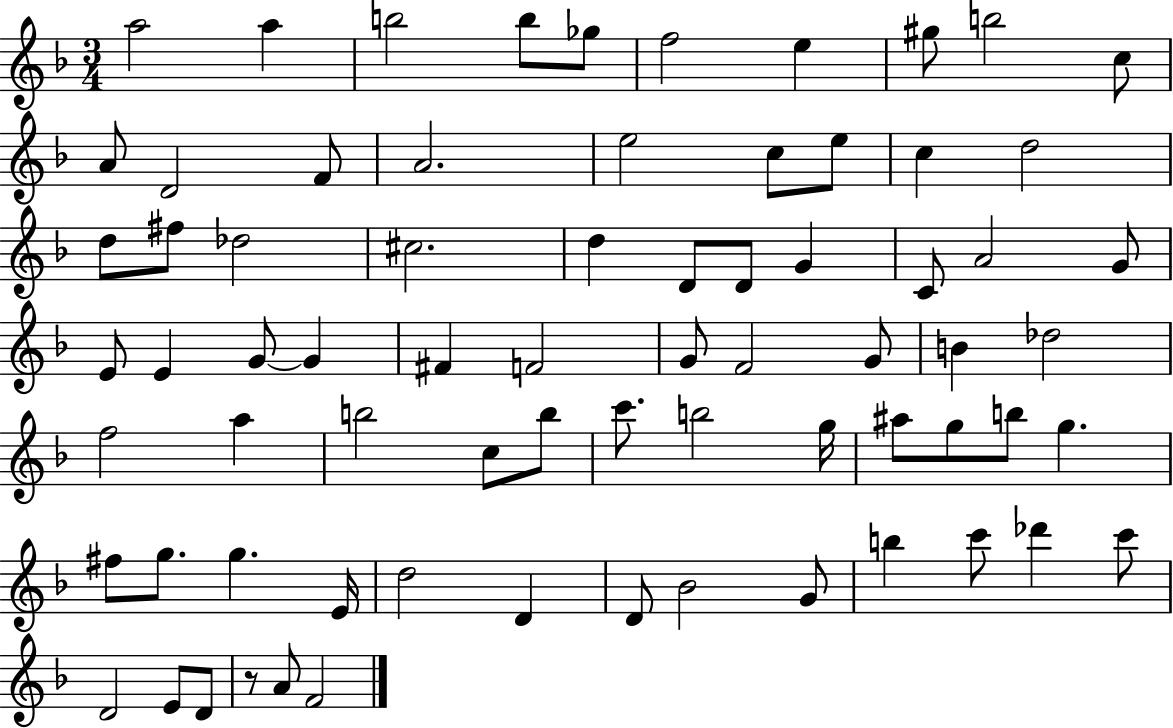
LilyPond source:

{
  \clef treble
  \numericTimeSignature
  \time 3/4
  \key f \major
  a''2 a''4 | b''2 b''8 ges''8 | f''2 e''4 | gis''8 b''2 c''8 | \break a'8 d'2 f'8 | a'2. | e''2 c''8 e''8 | c''4 d''2 | \break d''8 fis''8 des''2 | cis''2. | d''4 d'8 d'8 g'4 | c'8 a'2 g'8 | \break e'8 e'4 g'8~ g'4 | fis'4 f'2 | g'8 f'2 g'8 | b'4 des''2 | \break f''2 a''4 | b''2 c''8 b''8 | c'''8. b''2 g''16 | ais''8 g''8 b''8 g''4. | \break fis''8 g''8. g''4. e'16 | d''2 d'4 | d'8 bes'2 g'8 | b''4 c'''8 des'''4 c'''8 | \break d'2 e'8 d'8 | r8 a'8 f'2 | \bar "|."
}